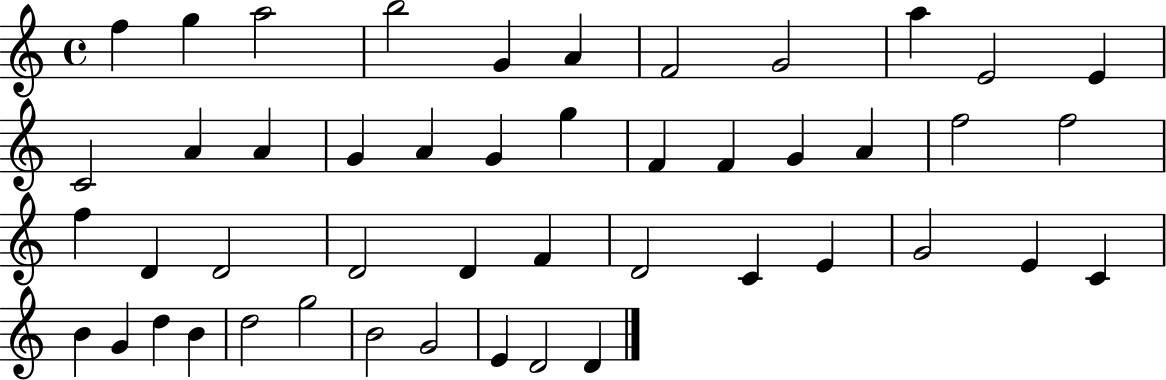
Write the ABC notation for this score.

X:1
T:
M:C
L:1/8
K:C
f2 g2 a4 | b4 G2 A2 | F4 G4 | a2 E4 E2 |
C4 A2 A2 | G2 A2 G2 g2 | F2 F2 G2 A2 | f4 f4 |
f2 D2 D4 | D4 D2 F2 | D4 C2 E2 | G4 E2 C2 |
B2 G2 d2 B2 | d4 g4 | B4 G4 | E2 D4 D2 |]